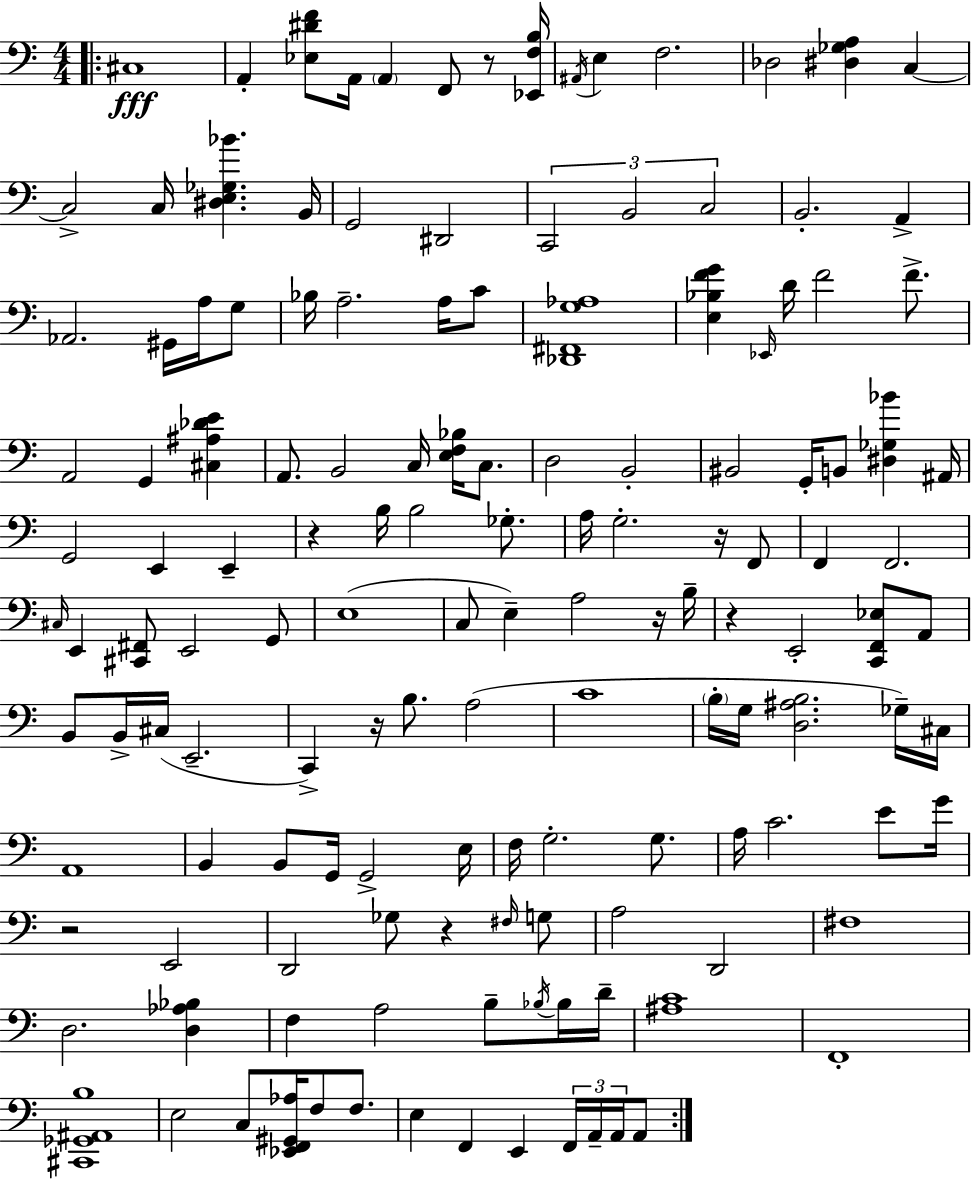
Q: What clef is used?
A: bass